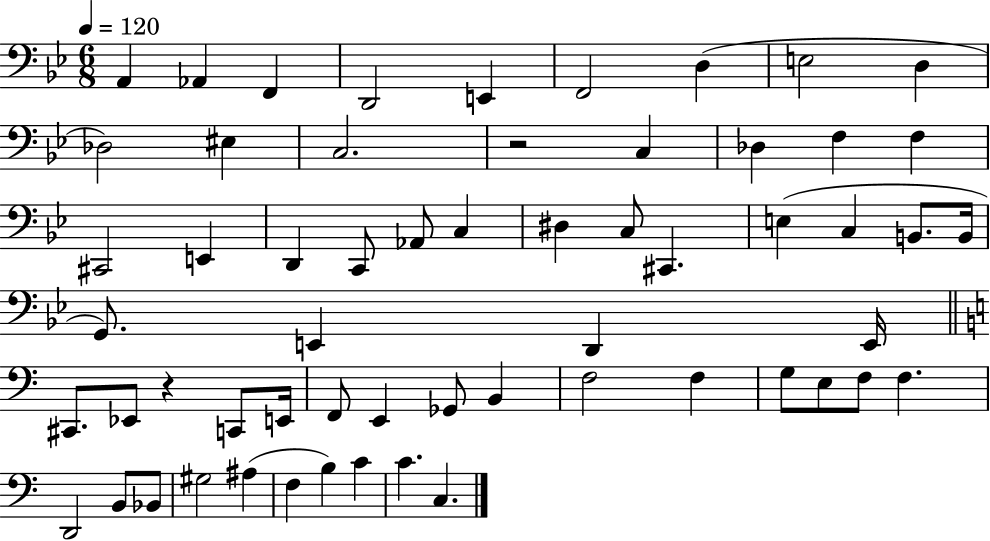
A2/q Ab2/q F2/q D2/h E2/q F2/h D3/q E3/h D3/q Db3/h E#3/q C3/h. R/h C3/q Db3/q F3/q F3/q C#2/h E2/q D2/q C2/e Ab2/e C3/q D#3/q C3/e C#2/q. E3/q C3/q B2/e. B2/s G2/e. E2/q D2/q E2/s C#2/e. Eb2/e R/q C2/e E2/s F2/e E2/q Gb2/e B2/q F3/h F3/q G3/e E3/e F3/e F3/q. D2/h B2/e Bb2/e G#3/h A#3/q F3/q B3/q C4/q C4/q. C3/q.